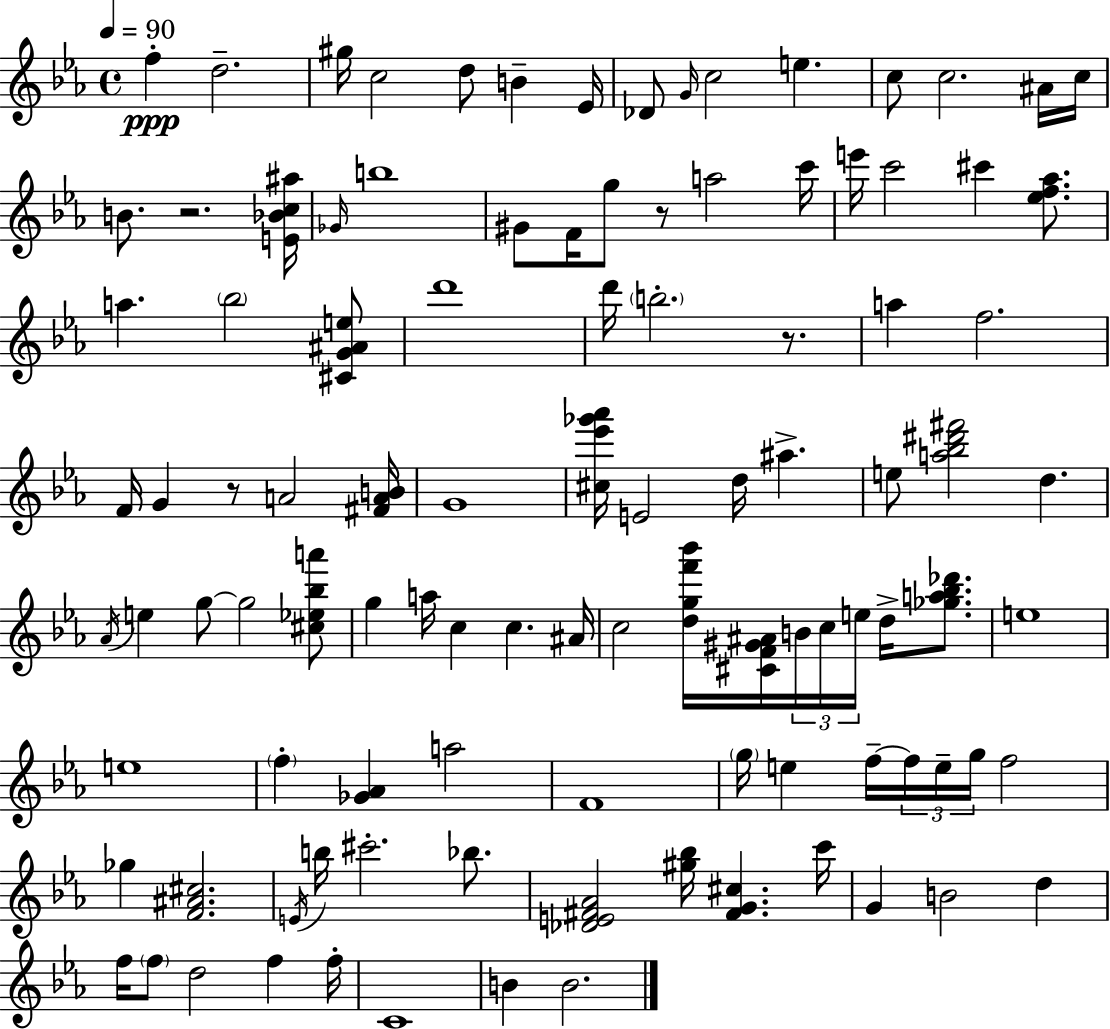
{
  \clef treble
  \time 4/4
  \defaultTimeSignature
  \key c \minor
  \tempo 4 = 90
  f''4-.\ppp d''2.-- | gis''16 c''2 d''8 b'4-- ees'16 | des'8 \grace { g'16 } c''2 e''4. | c''8 c''2. ais'16 c''16 | \break b'8. r2. <e' bes' c'' ais''>16 | \grace { ges'16 } b''1 | gis'8 f'16 g''8 r8 a''2 c'''16 | e'''16 c'''2 cis'''4 <ees'' f'' aes''>8. | \break a''4. \parenthesize bes''2 <cis' g' ais' e''>8 | d'''1 | d'''16 \parenthesize b''2.-. r8. | a''4 f''2. | \break f'16 g'4 r8 a'2 <fis' a' b'>16 | g'1 | <cis'' ees''' ges''' aes'''>16 e'2 d''16 ais''4.-> | e''8 <a'' bes'' dis''' fis'''>2 d''4. | \break \acciaccatura { aes'16 } e''4 g''8~ g''2 <cis'' ees'' bes'' a'''>8 | g''4 a''16 c''4 c''4. ais'16 | c''2 <d'' g'' f''' bes'''>16 <cis' f' gis' ais'>16 \tuplet 3/2 { b'16 c''16 e''16 } d''16-> <ges'' a'' bes'' des'''>8. | e''1 | \break e''1 | \parenthesize f''4-. <ges' aes'>4 a''2 | f'1 | \parenthesize g''16 e''4 f''16--~ \tuplet 3/2 { f''16 e''16-- g''16 } f''2 | \break ges''4 <f' ais' cis''>2. | \acciaccatura { e'16 } b''16 cis'''2.-. bes''8. | <des' e' fis' aes'>2 <gis'' bes''>16 <fis' g' cis''>4. c'''16 | g'4 b'2 d''4 | \break f''16 \parenthesize f''8 d''2 f''4 f''16-. | c'1 | b'4 b'2. | \bar "|."
}